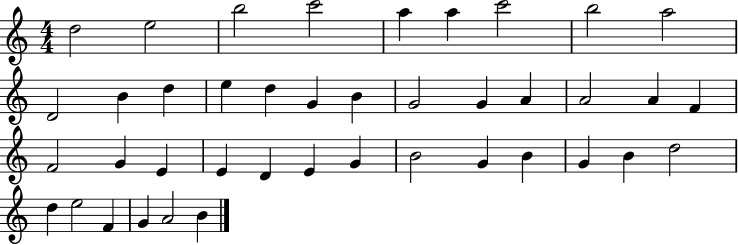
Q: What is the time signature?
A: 4/4